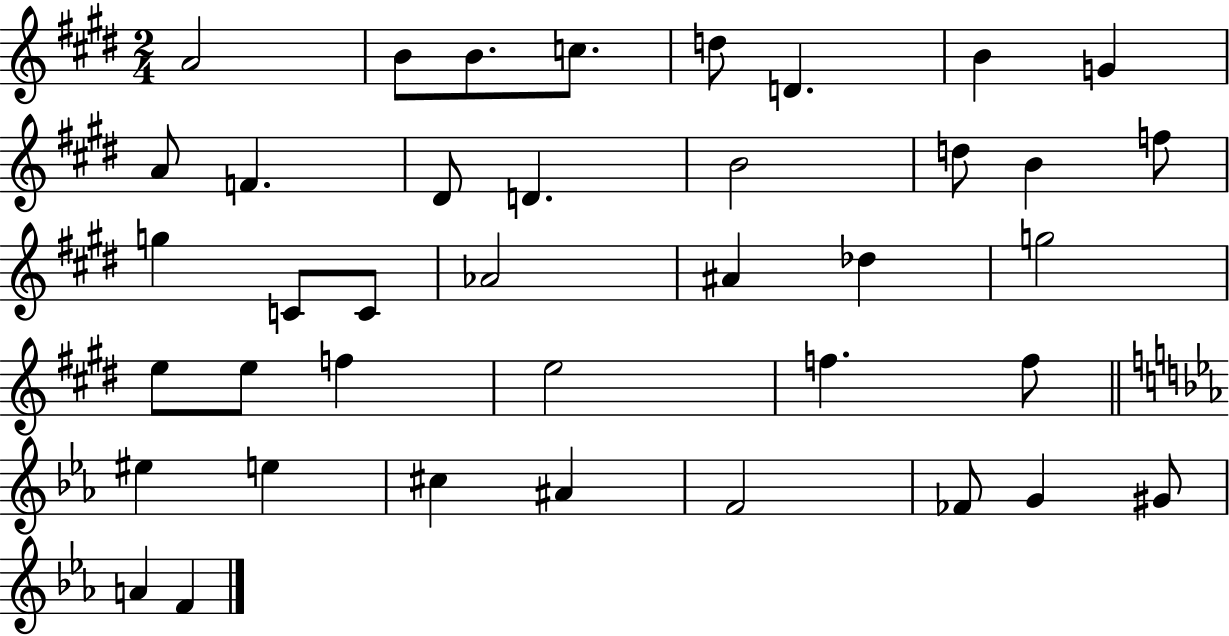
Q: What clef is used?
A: treble